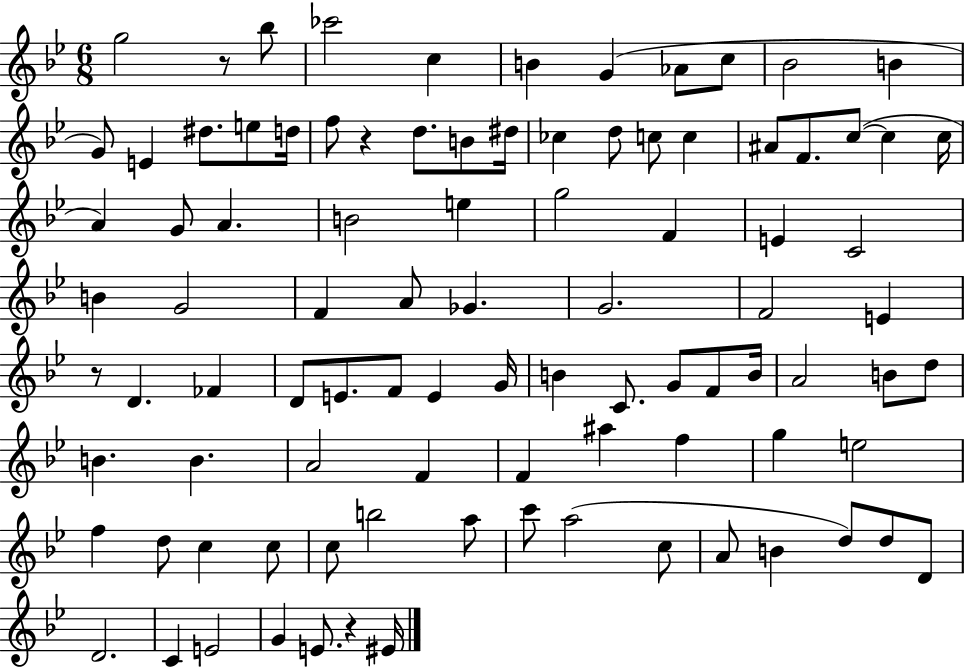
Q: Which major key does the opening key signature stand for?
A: Bb major